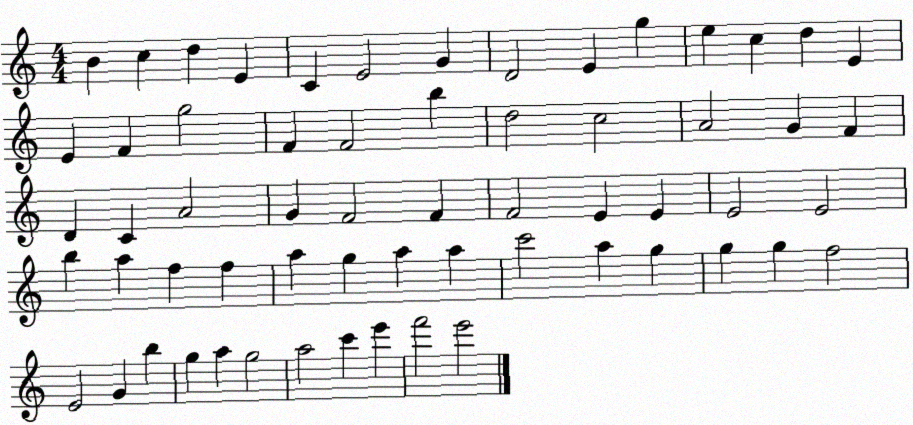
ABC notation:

X:1
T:
M:4/4
L:1/8
K:C
B2 c2 d2 E2 | C2 E4 G2 | D4 E2 g2 | e2 c2 d2 E2 |
E2 F2 g4 | F2 F4 b2 | d4 c4 | A4 G2 F2 |
D2 C2 A4 | G2 F4 F2 | F4 E2 E2 | E4 E4 |
b2 a2 f2 f2 | a2 g2 a2 a2 | c'4 a2 g2 | g2 g2 f4 |
E4 G2 b2 | g2 a2 g4 | a4 c'2 e'2 | f'4 e'4 |]